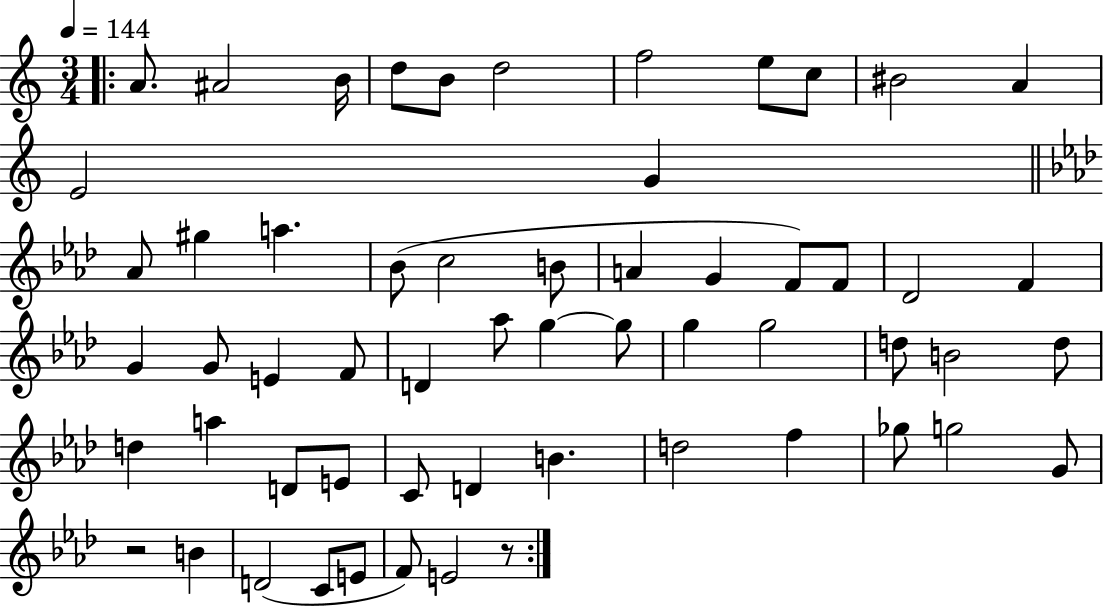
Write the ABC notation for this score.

X:1
T:
M:3/4
L:1/8
Q:1/4=144
K:C
|: A3/2 ^A4 B/2 | d B d4 | f4 e c | ^B4 A2 |
E4 G2 ||
K:Ab
A ^g2 =a3 | (B c4 =B | =A2 G2 F) F | D4 F2 |
G2 G =E2 F | =D2 a g2- g | g2 g4 | =d =B4 =d |
=d2 =a2 =D =E | C =D2 =B3 | =d4 f2 | _g =g4 =G |
z4 =B2 | (=D4 C =E | F) =E4 z :|